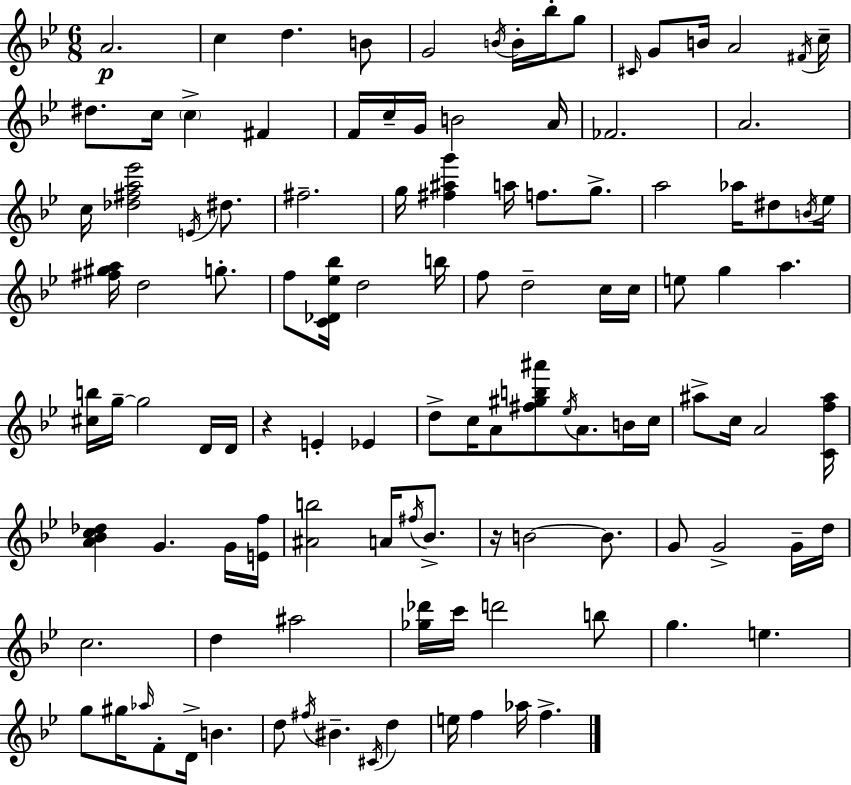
X:1
T:
M:6/8
L:1/8
K:Gm
!p!A6 | c2 d3 =B | G4 {/=B/2} .=B/2 ._b/2 g | {^C/2} G =B/2 A4 {/^F/2} !tenuto!=c/2 |
^d3/2 c/2 !accent!c2 ^F2 | F/2 !tenuto!c/2 G/2 =B4 A/2 | _F6 | A6 |
c/2 [_d^fae']4 {/=E/2} ^d3/2 | !tenuto!^f6 | g/2 [^f^ag']2 =a/2 =f3/2 !accent!g3/2 | a4 _a/2 ^d {/=B/2} e/2 |
[^f^ga]/2 d4 .=g3/2 | f [C_Deb]/2 =d4 =b/2 | f !tenuto!d4 c/2 c/2 | =e g2 a3 |
[^c=b]/2 !tenuto!g/2- g4 D/2 D/2 | z2 .=E2 _E2 | !accent!d c/2 A [^f^g=b^a'] {/e/2} =A3/2 =B/2 c/2 | !accent!^a c/2 =A4 [Cf^a]/2 |
[ABc_d]2 G3 G/2 [=Ef]/2 | [^A=b]4 =A/2 {/^f/2} !accent!_B3/2 | z/2 =B4- =B3/2 | G !accent!G4 !tenuto!G/2 d/2 |
c6 | d2 ^a4 | [_g_d']/2 c'/2 =d'4 =b | g3 =e3 |
g ^g/2 {_a/2} .F !accent!D/2 =B3 | d {/^f/2} !tenuto!^B3 {/^C/2} d2 | =e/2 f2 _a/2 !accent!f3 |]